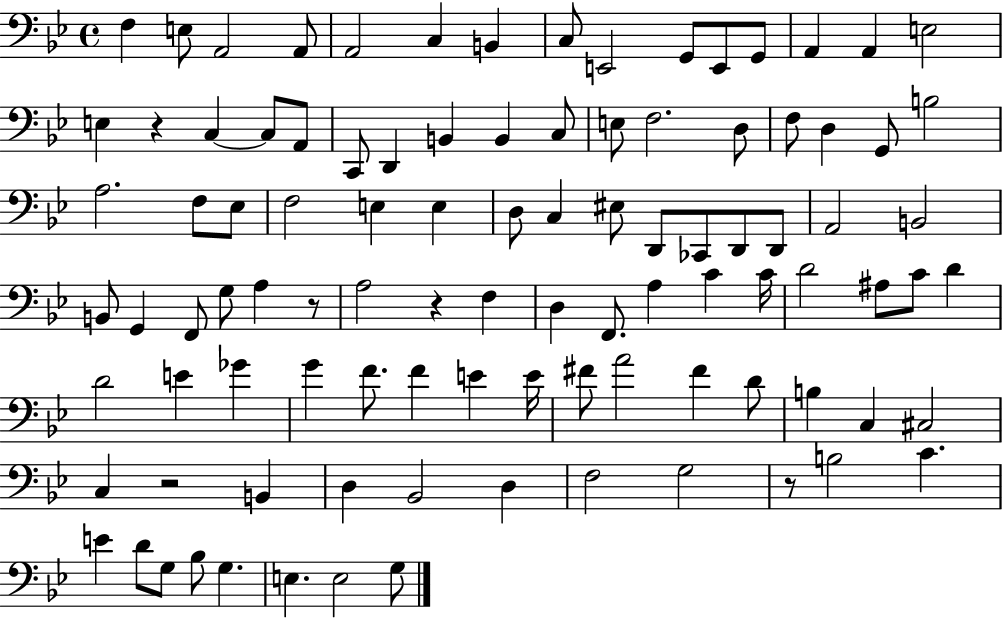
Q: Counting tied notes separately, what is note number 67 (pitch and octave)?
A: F4